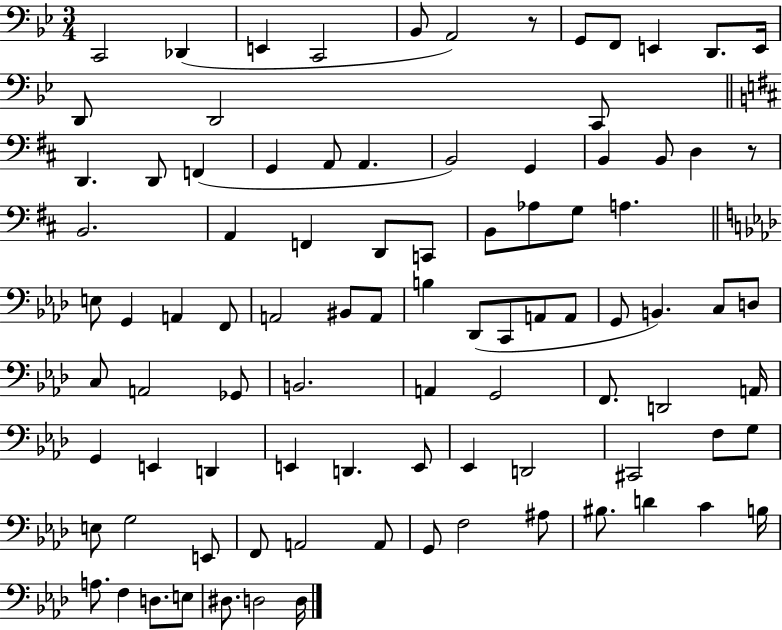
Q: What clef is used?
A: bass